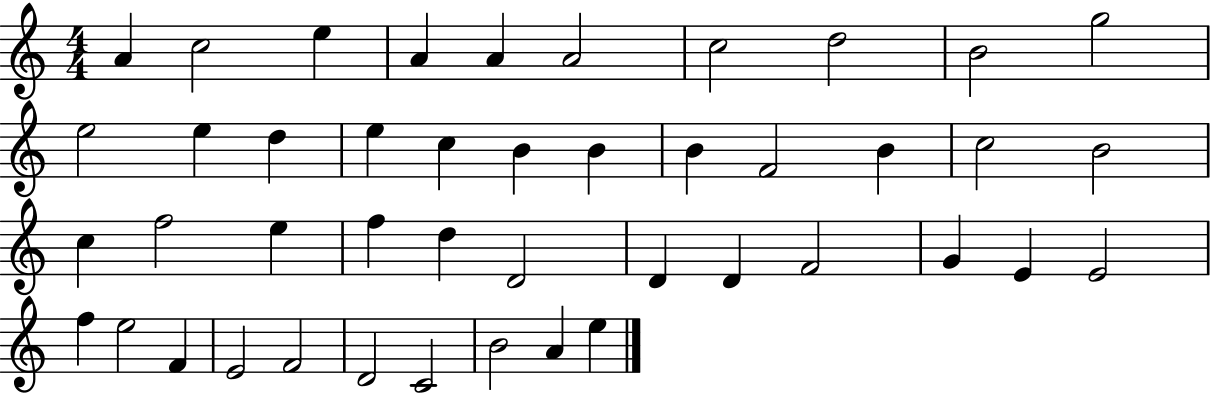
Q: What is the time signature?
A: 4/4